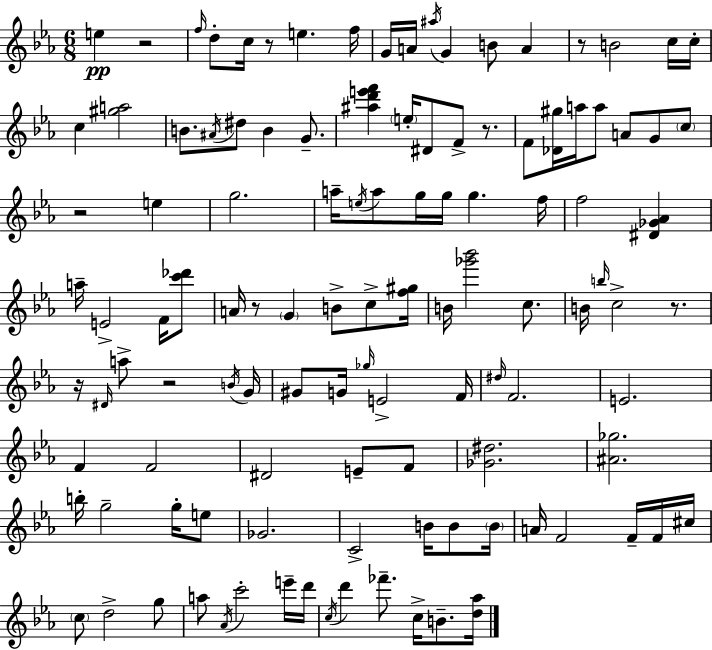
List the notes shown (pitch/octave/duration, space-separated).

E5/q R/h {F5/s} D5/e C5/s R/e E5/q. F5/s G4/s A4/s {A#5/s} G4/q B4/e A4/q R/e B4/h C5/s C5/s C5/q [G#5,A5]/h B4/e. {A#4/s} D#5/e B4/q G4/e. [A#5,D6,E6,F6]/q E5/s D#4/e F4/e R/e. F4/e [Db4,G#5]/s A5/s A5/e A4/e G4/e C5/e R/h E5/q G5/h. A5/s {E5/s} A5/e G5/s G5/s G5/q. F5/s F5/h [D#4,Gb4,Ab4]/q A5/s E4/h F4/s [C6,Db6]/e A4/s R/e G4/q B4/e C5/e [F5,G#5]/s B4/s [Gb6,Bb6]/h C5/e. B4/s {B5/s} C5/h R/e. R/s {D#4/s} A5/e R/h {B4/s} G4/s G#4/e G4/s {Gb5/s} E4/h F4/s {D#5/s} F4/h. E4/h. F4/q F4/h D#4/h E4/e F4/e [Gb4,D#5]/h. [A#4,Gb5]/h. B5/s G5/h G5/s E5/e Gb4/h. C4/h B4/s B4/e B4/s A4/s F4/h F4/s F4/s C#5/s C5/e D5/h G5/e A5/e {Ab4/s} C6/h E6/s D6/s {C5/s} D6/q Fb6/e. C5/s B4/e. [D5,Ab5]/s